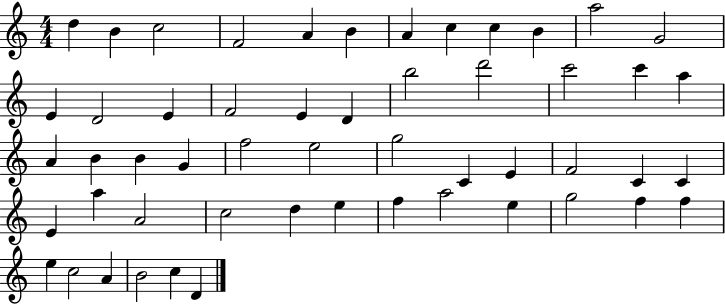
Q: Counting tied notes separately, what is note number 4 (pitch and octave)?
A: F4